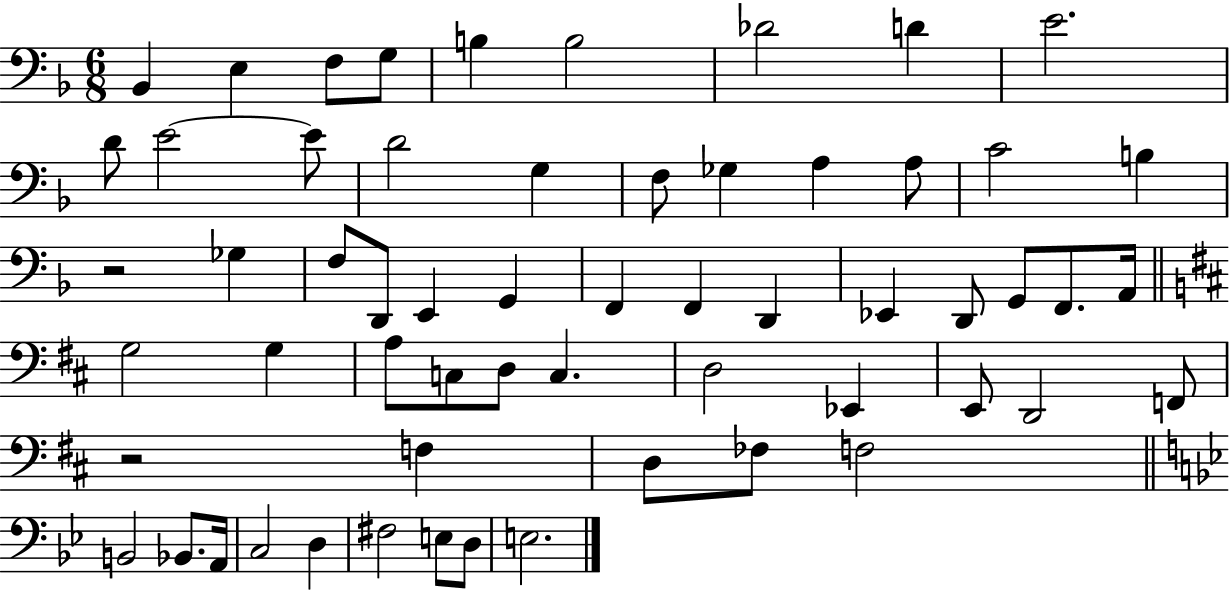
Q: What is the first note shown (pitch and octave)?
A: Bb2